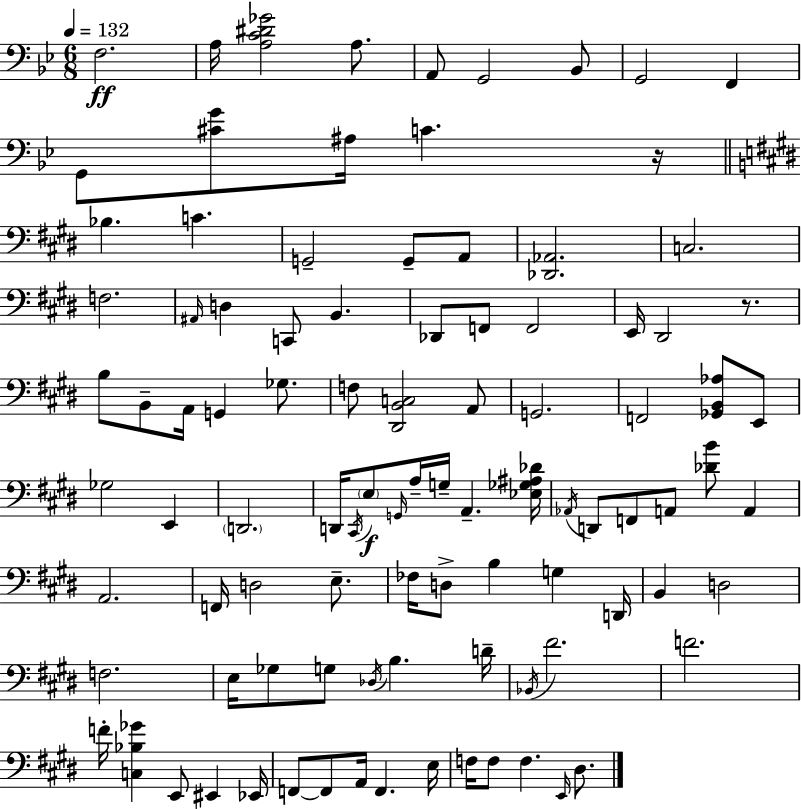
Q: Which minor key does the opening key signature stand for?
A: G minor